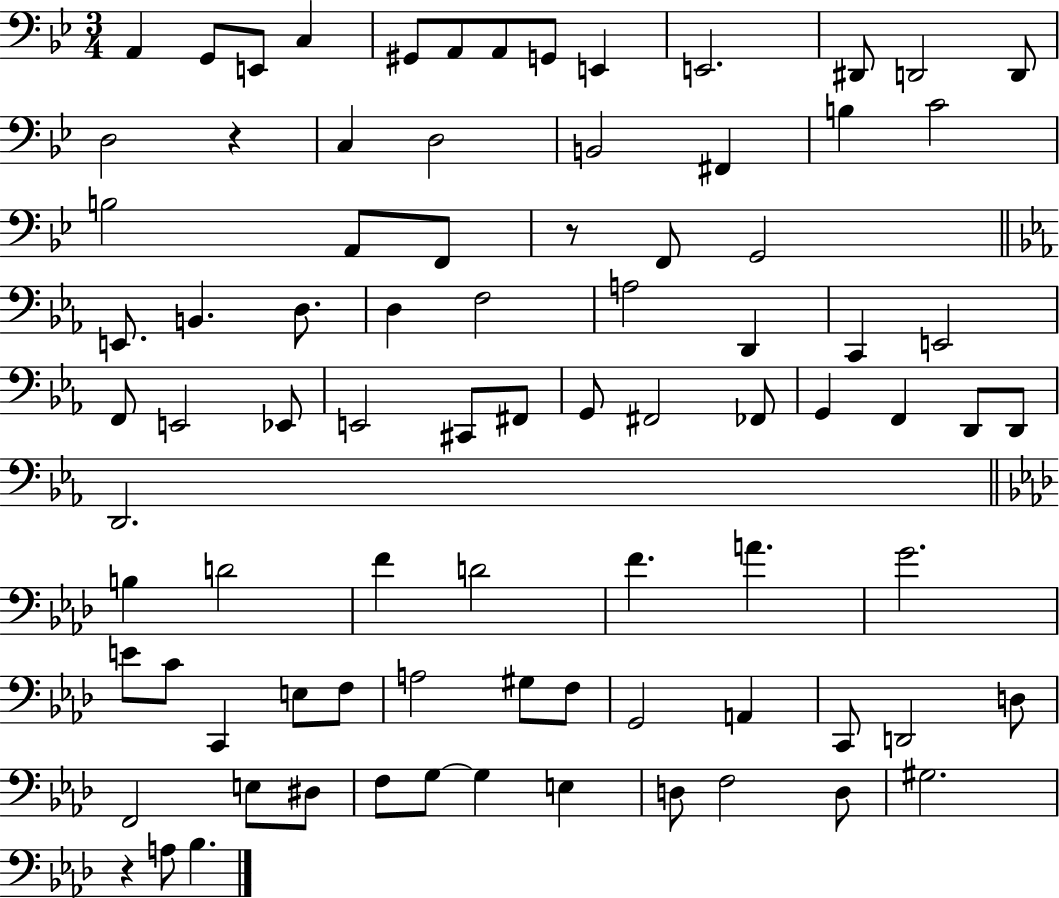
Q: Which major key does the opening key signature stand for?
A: Bb major